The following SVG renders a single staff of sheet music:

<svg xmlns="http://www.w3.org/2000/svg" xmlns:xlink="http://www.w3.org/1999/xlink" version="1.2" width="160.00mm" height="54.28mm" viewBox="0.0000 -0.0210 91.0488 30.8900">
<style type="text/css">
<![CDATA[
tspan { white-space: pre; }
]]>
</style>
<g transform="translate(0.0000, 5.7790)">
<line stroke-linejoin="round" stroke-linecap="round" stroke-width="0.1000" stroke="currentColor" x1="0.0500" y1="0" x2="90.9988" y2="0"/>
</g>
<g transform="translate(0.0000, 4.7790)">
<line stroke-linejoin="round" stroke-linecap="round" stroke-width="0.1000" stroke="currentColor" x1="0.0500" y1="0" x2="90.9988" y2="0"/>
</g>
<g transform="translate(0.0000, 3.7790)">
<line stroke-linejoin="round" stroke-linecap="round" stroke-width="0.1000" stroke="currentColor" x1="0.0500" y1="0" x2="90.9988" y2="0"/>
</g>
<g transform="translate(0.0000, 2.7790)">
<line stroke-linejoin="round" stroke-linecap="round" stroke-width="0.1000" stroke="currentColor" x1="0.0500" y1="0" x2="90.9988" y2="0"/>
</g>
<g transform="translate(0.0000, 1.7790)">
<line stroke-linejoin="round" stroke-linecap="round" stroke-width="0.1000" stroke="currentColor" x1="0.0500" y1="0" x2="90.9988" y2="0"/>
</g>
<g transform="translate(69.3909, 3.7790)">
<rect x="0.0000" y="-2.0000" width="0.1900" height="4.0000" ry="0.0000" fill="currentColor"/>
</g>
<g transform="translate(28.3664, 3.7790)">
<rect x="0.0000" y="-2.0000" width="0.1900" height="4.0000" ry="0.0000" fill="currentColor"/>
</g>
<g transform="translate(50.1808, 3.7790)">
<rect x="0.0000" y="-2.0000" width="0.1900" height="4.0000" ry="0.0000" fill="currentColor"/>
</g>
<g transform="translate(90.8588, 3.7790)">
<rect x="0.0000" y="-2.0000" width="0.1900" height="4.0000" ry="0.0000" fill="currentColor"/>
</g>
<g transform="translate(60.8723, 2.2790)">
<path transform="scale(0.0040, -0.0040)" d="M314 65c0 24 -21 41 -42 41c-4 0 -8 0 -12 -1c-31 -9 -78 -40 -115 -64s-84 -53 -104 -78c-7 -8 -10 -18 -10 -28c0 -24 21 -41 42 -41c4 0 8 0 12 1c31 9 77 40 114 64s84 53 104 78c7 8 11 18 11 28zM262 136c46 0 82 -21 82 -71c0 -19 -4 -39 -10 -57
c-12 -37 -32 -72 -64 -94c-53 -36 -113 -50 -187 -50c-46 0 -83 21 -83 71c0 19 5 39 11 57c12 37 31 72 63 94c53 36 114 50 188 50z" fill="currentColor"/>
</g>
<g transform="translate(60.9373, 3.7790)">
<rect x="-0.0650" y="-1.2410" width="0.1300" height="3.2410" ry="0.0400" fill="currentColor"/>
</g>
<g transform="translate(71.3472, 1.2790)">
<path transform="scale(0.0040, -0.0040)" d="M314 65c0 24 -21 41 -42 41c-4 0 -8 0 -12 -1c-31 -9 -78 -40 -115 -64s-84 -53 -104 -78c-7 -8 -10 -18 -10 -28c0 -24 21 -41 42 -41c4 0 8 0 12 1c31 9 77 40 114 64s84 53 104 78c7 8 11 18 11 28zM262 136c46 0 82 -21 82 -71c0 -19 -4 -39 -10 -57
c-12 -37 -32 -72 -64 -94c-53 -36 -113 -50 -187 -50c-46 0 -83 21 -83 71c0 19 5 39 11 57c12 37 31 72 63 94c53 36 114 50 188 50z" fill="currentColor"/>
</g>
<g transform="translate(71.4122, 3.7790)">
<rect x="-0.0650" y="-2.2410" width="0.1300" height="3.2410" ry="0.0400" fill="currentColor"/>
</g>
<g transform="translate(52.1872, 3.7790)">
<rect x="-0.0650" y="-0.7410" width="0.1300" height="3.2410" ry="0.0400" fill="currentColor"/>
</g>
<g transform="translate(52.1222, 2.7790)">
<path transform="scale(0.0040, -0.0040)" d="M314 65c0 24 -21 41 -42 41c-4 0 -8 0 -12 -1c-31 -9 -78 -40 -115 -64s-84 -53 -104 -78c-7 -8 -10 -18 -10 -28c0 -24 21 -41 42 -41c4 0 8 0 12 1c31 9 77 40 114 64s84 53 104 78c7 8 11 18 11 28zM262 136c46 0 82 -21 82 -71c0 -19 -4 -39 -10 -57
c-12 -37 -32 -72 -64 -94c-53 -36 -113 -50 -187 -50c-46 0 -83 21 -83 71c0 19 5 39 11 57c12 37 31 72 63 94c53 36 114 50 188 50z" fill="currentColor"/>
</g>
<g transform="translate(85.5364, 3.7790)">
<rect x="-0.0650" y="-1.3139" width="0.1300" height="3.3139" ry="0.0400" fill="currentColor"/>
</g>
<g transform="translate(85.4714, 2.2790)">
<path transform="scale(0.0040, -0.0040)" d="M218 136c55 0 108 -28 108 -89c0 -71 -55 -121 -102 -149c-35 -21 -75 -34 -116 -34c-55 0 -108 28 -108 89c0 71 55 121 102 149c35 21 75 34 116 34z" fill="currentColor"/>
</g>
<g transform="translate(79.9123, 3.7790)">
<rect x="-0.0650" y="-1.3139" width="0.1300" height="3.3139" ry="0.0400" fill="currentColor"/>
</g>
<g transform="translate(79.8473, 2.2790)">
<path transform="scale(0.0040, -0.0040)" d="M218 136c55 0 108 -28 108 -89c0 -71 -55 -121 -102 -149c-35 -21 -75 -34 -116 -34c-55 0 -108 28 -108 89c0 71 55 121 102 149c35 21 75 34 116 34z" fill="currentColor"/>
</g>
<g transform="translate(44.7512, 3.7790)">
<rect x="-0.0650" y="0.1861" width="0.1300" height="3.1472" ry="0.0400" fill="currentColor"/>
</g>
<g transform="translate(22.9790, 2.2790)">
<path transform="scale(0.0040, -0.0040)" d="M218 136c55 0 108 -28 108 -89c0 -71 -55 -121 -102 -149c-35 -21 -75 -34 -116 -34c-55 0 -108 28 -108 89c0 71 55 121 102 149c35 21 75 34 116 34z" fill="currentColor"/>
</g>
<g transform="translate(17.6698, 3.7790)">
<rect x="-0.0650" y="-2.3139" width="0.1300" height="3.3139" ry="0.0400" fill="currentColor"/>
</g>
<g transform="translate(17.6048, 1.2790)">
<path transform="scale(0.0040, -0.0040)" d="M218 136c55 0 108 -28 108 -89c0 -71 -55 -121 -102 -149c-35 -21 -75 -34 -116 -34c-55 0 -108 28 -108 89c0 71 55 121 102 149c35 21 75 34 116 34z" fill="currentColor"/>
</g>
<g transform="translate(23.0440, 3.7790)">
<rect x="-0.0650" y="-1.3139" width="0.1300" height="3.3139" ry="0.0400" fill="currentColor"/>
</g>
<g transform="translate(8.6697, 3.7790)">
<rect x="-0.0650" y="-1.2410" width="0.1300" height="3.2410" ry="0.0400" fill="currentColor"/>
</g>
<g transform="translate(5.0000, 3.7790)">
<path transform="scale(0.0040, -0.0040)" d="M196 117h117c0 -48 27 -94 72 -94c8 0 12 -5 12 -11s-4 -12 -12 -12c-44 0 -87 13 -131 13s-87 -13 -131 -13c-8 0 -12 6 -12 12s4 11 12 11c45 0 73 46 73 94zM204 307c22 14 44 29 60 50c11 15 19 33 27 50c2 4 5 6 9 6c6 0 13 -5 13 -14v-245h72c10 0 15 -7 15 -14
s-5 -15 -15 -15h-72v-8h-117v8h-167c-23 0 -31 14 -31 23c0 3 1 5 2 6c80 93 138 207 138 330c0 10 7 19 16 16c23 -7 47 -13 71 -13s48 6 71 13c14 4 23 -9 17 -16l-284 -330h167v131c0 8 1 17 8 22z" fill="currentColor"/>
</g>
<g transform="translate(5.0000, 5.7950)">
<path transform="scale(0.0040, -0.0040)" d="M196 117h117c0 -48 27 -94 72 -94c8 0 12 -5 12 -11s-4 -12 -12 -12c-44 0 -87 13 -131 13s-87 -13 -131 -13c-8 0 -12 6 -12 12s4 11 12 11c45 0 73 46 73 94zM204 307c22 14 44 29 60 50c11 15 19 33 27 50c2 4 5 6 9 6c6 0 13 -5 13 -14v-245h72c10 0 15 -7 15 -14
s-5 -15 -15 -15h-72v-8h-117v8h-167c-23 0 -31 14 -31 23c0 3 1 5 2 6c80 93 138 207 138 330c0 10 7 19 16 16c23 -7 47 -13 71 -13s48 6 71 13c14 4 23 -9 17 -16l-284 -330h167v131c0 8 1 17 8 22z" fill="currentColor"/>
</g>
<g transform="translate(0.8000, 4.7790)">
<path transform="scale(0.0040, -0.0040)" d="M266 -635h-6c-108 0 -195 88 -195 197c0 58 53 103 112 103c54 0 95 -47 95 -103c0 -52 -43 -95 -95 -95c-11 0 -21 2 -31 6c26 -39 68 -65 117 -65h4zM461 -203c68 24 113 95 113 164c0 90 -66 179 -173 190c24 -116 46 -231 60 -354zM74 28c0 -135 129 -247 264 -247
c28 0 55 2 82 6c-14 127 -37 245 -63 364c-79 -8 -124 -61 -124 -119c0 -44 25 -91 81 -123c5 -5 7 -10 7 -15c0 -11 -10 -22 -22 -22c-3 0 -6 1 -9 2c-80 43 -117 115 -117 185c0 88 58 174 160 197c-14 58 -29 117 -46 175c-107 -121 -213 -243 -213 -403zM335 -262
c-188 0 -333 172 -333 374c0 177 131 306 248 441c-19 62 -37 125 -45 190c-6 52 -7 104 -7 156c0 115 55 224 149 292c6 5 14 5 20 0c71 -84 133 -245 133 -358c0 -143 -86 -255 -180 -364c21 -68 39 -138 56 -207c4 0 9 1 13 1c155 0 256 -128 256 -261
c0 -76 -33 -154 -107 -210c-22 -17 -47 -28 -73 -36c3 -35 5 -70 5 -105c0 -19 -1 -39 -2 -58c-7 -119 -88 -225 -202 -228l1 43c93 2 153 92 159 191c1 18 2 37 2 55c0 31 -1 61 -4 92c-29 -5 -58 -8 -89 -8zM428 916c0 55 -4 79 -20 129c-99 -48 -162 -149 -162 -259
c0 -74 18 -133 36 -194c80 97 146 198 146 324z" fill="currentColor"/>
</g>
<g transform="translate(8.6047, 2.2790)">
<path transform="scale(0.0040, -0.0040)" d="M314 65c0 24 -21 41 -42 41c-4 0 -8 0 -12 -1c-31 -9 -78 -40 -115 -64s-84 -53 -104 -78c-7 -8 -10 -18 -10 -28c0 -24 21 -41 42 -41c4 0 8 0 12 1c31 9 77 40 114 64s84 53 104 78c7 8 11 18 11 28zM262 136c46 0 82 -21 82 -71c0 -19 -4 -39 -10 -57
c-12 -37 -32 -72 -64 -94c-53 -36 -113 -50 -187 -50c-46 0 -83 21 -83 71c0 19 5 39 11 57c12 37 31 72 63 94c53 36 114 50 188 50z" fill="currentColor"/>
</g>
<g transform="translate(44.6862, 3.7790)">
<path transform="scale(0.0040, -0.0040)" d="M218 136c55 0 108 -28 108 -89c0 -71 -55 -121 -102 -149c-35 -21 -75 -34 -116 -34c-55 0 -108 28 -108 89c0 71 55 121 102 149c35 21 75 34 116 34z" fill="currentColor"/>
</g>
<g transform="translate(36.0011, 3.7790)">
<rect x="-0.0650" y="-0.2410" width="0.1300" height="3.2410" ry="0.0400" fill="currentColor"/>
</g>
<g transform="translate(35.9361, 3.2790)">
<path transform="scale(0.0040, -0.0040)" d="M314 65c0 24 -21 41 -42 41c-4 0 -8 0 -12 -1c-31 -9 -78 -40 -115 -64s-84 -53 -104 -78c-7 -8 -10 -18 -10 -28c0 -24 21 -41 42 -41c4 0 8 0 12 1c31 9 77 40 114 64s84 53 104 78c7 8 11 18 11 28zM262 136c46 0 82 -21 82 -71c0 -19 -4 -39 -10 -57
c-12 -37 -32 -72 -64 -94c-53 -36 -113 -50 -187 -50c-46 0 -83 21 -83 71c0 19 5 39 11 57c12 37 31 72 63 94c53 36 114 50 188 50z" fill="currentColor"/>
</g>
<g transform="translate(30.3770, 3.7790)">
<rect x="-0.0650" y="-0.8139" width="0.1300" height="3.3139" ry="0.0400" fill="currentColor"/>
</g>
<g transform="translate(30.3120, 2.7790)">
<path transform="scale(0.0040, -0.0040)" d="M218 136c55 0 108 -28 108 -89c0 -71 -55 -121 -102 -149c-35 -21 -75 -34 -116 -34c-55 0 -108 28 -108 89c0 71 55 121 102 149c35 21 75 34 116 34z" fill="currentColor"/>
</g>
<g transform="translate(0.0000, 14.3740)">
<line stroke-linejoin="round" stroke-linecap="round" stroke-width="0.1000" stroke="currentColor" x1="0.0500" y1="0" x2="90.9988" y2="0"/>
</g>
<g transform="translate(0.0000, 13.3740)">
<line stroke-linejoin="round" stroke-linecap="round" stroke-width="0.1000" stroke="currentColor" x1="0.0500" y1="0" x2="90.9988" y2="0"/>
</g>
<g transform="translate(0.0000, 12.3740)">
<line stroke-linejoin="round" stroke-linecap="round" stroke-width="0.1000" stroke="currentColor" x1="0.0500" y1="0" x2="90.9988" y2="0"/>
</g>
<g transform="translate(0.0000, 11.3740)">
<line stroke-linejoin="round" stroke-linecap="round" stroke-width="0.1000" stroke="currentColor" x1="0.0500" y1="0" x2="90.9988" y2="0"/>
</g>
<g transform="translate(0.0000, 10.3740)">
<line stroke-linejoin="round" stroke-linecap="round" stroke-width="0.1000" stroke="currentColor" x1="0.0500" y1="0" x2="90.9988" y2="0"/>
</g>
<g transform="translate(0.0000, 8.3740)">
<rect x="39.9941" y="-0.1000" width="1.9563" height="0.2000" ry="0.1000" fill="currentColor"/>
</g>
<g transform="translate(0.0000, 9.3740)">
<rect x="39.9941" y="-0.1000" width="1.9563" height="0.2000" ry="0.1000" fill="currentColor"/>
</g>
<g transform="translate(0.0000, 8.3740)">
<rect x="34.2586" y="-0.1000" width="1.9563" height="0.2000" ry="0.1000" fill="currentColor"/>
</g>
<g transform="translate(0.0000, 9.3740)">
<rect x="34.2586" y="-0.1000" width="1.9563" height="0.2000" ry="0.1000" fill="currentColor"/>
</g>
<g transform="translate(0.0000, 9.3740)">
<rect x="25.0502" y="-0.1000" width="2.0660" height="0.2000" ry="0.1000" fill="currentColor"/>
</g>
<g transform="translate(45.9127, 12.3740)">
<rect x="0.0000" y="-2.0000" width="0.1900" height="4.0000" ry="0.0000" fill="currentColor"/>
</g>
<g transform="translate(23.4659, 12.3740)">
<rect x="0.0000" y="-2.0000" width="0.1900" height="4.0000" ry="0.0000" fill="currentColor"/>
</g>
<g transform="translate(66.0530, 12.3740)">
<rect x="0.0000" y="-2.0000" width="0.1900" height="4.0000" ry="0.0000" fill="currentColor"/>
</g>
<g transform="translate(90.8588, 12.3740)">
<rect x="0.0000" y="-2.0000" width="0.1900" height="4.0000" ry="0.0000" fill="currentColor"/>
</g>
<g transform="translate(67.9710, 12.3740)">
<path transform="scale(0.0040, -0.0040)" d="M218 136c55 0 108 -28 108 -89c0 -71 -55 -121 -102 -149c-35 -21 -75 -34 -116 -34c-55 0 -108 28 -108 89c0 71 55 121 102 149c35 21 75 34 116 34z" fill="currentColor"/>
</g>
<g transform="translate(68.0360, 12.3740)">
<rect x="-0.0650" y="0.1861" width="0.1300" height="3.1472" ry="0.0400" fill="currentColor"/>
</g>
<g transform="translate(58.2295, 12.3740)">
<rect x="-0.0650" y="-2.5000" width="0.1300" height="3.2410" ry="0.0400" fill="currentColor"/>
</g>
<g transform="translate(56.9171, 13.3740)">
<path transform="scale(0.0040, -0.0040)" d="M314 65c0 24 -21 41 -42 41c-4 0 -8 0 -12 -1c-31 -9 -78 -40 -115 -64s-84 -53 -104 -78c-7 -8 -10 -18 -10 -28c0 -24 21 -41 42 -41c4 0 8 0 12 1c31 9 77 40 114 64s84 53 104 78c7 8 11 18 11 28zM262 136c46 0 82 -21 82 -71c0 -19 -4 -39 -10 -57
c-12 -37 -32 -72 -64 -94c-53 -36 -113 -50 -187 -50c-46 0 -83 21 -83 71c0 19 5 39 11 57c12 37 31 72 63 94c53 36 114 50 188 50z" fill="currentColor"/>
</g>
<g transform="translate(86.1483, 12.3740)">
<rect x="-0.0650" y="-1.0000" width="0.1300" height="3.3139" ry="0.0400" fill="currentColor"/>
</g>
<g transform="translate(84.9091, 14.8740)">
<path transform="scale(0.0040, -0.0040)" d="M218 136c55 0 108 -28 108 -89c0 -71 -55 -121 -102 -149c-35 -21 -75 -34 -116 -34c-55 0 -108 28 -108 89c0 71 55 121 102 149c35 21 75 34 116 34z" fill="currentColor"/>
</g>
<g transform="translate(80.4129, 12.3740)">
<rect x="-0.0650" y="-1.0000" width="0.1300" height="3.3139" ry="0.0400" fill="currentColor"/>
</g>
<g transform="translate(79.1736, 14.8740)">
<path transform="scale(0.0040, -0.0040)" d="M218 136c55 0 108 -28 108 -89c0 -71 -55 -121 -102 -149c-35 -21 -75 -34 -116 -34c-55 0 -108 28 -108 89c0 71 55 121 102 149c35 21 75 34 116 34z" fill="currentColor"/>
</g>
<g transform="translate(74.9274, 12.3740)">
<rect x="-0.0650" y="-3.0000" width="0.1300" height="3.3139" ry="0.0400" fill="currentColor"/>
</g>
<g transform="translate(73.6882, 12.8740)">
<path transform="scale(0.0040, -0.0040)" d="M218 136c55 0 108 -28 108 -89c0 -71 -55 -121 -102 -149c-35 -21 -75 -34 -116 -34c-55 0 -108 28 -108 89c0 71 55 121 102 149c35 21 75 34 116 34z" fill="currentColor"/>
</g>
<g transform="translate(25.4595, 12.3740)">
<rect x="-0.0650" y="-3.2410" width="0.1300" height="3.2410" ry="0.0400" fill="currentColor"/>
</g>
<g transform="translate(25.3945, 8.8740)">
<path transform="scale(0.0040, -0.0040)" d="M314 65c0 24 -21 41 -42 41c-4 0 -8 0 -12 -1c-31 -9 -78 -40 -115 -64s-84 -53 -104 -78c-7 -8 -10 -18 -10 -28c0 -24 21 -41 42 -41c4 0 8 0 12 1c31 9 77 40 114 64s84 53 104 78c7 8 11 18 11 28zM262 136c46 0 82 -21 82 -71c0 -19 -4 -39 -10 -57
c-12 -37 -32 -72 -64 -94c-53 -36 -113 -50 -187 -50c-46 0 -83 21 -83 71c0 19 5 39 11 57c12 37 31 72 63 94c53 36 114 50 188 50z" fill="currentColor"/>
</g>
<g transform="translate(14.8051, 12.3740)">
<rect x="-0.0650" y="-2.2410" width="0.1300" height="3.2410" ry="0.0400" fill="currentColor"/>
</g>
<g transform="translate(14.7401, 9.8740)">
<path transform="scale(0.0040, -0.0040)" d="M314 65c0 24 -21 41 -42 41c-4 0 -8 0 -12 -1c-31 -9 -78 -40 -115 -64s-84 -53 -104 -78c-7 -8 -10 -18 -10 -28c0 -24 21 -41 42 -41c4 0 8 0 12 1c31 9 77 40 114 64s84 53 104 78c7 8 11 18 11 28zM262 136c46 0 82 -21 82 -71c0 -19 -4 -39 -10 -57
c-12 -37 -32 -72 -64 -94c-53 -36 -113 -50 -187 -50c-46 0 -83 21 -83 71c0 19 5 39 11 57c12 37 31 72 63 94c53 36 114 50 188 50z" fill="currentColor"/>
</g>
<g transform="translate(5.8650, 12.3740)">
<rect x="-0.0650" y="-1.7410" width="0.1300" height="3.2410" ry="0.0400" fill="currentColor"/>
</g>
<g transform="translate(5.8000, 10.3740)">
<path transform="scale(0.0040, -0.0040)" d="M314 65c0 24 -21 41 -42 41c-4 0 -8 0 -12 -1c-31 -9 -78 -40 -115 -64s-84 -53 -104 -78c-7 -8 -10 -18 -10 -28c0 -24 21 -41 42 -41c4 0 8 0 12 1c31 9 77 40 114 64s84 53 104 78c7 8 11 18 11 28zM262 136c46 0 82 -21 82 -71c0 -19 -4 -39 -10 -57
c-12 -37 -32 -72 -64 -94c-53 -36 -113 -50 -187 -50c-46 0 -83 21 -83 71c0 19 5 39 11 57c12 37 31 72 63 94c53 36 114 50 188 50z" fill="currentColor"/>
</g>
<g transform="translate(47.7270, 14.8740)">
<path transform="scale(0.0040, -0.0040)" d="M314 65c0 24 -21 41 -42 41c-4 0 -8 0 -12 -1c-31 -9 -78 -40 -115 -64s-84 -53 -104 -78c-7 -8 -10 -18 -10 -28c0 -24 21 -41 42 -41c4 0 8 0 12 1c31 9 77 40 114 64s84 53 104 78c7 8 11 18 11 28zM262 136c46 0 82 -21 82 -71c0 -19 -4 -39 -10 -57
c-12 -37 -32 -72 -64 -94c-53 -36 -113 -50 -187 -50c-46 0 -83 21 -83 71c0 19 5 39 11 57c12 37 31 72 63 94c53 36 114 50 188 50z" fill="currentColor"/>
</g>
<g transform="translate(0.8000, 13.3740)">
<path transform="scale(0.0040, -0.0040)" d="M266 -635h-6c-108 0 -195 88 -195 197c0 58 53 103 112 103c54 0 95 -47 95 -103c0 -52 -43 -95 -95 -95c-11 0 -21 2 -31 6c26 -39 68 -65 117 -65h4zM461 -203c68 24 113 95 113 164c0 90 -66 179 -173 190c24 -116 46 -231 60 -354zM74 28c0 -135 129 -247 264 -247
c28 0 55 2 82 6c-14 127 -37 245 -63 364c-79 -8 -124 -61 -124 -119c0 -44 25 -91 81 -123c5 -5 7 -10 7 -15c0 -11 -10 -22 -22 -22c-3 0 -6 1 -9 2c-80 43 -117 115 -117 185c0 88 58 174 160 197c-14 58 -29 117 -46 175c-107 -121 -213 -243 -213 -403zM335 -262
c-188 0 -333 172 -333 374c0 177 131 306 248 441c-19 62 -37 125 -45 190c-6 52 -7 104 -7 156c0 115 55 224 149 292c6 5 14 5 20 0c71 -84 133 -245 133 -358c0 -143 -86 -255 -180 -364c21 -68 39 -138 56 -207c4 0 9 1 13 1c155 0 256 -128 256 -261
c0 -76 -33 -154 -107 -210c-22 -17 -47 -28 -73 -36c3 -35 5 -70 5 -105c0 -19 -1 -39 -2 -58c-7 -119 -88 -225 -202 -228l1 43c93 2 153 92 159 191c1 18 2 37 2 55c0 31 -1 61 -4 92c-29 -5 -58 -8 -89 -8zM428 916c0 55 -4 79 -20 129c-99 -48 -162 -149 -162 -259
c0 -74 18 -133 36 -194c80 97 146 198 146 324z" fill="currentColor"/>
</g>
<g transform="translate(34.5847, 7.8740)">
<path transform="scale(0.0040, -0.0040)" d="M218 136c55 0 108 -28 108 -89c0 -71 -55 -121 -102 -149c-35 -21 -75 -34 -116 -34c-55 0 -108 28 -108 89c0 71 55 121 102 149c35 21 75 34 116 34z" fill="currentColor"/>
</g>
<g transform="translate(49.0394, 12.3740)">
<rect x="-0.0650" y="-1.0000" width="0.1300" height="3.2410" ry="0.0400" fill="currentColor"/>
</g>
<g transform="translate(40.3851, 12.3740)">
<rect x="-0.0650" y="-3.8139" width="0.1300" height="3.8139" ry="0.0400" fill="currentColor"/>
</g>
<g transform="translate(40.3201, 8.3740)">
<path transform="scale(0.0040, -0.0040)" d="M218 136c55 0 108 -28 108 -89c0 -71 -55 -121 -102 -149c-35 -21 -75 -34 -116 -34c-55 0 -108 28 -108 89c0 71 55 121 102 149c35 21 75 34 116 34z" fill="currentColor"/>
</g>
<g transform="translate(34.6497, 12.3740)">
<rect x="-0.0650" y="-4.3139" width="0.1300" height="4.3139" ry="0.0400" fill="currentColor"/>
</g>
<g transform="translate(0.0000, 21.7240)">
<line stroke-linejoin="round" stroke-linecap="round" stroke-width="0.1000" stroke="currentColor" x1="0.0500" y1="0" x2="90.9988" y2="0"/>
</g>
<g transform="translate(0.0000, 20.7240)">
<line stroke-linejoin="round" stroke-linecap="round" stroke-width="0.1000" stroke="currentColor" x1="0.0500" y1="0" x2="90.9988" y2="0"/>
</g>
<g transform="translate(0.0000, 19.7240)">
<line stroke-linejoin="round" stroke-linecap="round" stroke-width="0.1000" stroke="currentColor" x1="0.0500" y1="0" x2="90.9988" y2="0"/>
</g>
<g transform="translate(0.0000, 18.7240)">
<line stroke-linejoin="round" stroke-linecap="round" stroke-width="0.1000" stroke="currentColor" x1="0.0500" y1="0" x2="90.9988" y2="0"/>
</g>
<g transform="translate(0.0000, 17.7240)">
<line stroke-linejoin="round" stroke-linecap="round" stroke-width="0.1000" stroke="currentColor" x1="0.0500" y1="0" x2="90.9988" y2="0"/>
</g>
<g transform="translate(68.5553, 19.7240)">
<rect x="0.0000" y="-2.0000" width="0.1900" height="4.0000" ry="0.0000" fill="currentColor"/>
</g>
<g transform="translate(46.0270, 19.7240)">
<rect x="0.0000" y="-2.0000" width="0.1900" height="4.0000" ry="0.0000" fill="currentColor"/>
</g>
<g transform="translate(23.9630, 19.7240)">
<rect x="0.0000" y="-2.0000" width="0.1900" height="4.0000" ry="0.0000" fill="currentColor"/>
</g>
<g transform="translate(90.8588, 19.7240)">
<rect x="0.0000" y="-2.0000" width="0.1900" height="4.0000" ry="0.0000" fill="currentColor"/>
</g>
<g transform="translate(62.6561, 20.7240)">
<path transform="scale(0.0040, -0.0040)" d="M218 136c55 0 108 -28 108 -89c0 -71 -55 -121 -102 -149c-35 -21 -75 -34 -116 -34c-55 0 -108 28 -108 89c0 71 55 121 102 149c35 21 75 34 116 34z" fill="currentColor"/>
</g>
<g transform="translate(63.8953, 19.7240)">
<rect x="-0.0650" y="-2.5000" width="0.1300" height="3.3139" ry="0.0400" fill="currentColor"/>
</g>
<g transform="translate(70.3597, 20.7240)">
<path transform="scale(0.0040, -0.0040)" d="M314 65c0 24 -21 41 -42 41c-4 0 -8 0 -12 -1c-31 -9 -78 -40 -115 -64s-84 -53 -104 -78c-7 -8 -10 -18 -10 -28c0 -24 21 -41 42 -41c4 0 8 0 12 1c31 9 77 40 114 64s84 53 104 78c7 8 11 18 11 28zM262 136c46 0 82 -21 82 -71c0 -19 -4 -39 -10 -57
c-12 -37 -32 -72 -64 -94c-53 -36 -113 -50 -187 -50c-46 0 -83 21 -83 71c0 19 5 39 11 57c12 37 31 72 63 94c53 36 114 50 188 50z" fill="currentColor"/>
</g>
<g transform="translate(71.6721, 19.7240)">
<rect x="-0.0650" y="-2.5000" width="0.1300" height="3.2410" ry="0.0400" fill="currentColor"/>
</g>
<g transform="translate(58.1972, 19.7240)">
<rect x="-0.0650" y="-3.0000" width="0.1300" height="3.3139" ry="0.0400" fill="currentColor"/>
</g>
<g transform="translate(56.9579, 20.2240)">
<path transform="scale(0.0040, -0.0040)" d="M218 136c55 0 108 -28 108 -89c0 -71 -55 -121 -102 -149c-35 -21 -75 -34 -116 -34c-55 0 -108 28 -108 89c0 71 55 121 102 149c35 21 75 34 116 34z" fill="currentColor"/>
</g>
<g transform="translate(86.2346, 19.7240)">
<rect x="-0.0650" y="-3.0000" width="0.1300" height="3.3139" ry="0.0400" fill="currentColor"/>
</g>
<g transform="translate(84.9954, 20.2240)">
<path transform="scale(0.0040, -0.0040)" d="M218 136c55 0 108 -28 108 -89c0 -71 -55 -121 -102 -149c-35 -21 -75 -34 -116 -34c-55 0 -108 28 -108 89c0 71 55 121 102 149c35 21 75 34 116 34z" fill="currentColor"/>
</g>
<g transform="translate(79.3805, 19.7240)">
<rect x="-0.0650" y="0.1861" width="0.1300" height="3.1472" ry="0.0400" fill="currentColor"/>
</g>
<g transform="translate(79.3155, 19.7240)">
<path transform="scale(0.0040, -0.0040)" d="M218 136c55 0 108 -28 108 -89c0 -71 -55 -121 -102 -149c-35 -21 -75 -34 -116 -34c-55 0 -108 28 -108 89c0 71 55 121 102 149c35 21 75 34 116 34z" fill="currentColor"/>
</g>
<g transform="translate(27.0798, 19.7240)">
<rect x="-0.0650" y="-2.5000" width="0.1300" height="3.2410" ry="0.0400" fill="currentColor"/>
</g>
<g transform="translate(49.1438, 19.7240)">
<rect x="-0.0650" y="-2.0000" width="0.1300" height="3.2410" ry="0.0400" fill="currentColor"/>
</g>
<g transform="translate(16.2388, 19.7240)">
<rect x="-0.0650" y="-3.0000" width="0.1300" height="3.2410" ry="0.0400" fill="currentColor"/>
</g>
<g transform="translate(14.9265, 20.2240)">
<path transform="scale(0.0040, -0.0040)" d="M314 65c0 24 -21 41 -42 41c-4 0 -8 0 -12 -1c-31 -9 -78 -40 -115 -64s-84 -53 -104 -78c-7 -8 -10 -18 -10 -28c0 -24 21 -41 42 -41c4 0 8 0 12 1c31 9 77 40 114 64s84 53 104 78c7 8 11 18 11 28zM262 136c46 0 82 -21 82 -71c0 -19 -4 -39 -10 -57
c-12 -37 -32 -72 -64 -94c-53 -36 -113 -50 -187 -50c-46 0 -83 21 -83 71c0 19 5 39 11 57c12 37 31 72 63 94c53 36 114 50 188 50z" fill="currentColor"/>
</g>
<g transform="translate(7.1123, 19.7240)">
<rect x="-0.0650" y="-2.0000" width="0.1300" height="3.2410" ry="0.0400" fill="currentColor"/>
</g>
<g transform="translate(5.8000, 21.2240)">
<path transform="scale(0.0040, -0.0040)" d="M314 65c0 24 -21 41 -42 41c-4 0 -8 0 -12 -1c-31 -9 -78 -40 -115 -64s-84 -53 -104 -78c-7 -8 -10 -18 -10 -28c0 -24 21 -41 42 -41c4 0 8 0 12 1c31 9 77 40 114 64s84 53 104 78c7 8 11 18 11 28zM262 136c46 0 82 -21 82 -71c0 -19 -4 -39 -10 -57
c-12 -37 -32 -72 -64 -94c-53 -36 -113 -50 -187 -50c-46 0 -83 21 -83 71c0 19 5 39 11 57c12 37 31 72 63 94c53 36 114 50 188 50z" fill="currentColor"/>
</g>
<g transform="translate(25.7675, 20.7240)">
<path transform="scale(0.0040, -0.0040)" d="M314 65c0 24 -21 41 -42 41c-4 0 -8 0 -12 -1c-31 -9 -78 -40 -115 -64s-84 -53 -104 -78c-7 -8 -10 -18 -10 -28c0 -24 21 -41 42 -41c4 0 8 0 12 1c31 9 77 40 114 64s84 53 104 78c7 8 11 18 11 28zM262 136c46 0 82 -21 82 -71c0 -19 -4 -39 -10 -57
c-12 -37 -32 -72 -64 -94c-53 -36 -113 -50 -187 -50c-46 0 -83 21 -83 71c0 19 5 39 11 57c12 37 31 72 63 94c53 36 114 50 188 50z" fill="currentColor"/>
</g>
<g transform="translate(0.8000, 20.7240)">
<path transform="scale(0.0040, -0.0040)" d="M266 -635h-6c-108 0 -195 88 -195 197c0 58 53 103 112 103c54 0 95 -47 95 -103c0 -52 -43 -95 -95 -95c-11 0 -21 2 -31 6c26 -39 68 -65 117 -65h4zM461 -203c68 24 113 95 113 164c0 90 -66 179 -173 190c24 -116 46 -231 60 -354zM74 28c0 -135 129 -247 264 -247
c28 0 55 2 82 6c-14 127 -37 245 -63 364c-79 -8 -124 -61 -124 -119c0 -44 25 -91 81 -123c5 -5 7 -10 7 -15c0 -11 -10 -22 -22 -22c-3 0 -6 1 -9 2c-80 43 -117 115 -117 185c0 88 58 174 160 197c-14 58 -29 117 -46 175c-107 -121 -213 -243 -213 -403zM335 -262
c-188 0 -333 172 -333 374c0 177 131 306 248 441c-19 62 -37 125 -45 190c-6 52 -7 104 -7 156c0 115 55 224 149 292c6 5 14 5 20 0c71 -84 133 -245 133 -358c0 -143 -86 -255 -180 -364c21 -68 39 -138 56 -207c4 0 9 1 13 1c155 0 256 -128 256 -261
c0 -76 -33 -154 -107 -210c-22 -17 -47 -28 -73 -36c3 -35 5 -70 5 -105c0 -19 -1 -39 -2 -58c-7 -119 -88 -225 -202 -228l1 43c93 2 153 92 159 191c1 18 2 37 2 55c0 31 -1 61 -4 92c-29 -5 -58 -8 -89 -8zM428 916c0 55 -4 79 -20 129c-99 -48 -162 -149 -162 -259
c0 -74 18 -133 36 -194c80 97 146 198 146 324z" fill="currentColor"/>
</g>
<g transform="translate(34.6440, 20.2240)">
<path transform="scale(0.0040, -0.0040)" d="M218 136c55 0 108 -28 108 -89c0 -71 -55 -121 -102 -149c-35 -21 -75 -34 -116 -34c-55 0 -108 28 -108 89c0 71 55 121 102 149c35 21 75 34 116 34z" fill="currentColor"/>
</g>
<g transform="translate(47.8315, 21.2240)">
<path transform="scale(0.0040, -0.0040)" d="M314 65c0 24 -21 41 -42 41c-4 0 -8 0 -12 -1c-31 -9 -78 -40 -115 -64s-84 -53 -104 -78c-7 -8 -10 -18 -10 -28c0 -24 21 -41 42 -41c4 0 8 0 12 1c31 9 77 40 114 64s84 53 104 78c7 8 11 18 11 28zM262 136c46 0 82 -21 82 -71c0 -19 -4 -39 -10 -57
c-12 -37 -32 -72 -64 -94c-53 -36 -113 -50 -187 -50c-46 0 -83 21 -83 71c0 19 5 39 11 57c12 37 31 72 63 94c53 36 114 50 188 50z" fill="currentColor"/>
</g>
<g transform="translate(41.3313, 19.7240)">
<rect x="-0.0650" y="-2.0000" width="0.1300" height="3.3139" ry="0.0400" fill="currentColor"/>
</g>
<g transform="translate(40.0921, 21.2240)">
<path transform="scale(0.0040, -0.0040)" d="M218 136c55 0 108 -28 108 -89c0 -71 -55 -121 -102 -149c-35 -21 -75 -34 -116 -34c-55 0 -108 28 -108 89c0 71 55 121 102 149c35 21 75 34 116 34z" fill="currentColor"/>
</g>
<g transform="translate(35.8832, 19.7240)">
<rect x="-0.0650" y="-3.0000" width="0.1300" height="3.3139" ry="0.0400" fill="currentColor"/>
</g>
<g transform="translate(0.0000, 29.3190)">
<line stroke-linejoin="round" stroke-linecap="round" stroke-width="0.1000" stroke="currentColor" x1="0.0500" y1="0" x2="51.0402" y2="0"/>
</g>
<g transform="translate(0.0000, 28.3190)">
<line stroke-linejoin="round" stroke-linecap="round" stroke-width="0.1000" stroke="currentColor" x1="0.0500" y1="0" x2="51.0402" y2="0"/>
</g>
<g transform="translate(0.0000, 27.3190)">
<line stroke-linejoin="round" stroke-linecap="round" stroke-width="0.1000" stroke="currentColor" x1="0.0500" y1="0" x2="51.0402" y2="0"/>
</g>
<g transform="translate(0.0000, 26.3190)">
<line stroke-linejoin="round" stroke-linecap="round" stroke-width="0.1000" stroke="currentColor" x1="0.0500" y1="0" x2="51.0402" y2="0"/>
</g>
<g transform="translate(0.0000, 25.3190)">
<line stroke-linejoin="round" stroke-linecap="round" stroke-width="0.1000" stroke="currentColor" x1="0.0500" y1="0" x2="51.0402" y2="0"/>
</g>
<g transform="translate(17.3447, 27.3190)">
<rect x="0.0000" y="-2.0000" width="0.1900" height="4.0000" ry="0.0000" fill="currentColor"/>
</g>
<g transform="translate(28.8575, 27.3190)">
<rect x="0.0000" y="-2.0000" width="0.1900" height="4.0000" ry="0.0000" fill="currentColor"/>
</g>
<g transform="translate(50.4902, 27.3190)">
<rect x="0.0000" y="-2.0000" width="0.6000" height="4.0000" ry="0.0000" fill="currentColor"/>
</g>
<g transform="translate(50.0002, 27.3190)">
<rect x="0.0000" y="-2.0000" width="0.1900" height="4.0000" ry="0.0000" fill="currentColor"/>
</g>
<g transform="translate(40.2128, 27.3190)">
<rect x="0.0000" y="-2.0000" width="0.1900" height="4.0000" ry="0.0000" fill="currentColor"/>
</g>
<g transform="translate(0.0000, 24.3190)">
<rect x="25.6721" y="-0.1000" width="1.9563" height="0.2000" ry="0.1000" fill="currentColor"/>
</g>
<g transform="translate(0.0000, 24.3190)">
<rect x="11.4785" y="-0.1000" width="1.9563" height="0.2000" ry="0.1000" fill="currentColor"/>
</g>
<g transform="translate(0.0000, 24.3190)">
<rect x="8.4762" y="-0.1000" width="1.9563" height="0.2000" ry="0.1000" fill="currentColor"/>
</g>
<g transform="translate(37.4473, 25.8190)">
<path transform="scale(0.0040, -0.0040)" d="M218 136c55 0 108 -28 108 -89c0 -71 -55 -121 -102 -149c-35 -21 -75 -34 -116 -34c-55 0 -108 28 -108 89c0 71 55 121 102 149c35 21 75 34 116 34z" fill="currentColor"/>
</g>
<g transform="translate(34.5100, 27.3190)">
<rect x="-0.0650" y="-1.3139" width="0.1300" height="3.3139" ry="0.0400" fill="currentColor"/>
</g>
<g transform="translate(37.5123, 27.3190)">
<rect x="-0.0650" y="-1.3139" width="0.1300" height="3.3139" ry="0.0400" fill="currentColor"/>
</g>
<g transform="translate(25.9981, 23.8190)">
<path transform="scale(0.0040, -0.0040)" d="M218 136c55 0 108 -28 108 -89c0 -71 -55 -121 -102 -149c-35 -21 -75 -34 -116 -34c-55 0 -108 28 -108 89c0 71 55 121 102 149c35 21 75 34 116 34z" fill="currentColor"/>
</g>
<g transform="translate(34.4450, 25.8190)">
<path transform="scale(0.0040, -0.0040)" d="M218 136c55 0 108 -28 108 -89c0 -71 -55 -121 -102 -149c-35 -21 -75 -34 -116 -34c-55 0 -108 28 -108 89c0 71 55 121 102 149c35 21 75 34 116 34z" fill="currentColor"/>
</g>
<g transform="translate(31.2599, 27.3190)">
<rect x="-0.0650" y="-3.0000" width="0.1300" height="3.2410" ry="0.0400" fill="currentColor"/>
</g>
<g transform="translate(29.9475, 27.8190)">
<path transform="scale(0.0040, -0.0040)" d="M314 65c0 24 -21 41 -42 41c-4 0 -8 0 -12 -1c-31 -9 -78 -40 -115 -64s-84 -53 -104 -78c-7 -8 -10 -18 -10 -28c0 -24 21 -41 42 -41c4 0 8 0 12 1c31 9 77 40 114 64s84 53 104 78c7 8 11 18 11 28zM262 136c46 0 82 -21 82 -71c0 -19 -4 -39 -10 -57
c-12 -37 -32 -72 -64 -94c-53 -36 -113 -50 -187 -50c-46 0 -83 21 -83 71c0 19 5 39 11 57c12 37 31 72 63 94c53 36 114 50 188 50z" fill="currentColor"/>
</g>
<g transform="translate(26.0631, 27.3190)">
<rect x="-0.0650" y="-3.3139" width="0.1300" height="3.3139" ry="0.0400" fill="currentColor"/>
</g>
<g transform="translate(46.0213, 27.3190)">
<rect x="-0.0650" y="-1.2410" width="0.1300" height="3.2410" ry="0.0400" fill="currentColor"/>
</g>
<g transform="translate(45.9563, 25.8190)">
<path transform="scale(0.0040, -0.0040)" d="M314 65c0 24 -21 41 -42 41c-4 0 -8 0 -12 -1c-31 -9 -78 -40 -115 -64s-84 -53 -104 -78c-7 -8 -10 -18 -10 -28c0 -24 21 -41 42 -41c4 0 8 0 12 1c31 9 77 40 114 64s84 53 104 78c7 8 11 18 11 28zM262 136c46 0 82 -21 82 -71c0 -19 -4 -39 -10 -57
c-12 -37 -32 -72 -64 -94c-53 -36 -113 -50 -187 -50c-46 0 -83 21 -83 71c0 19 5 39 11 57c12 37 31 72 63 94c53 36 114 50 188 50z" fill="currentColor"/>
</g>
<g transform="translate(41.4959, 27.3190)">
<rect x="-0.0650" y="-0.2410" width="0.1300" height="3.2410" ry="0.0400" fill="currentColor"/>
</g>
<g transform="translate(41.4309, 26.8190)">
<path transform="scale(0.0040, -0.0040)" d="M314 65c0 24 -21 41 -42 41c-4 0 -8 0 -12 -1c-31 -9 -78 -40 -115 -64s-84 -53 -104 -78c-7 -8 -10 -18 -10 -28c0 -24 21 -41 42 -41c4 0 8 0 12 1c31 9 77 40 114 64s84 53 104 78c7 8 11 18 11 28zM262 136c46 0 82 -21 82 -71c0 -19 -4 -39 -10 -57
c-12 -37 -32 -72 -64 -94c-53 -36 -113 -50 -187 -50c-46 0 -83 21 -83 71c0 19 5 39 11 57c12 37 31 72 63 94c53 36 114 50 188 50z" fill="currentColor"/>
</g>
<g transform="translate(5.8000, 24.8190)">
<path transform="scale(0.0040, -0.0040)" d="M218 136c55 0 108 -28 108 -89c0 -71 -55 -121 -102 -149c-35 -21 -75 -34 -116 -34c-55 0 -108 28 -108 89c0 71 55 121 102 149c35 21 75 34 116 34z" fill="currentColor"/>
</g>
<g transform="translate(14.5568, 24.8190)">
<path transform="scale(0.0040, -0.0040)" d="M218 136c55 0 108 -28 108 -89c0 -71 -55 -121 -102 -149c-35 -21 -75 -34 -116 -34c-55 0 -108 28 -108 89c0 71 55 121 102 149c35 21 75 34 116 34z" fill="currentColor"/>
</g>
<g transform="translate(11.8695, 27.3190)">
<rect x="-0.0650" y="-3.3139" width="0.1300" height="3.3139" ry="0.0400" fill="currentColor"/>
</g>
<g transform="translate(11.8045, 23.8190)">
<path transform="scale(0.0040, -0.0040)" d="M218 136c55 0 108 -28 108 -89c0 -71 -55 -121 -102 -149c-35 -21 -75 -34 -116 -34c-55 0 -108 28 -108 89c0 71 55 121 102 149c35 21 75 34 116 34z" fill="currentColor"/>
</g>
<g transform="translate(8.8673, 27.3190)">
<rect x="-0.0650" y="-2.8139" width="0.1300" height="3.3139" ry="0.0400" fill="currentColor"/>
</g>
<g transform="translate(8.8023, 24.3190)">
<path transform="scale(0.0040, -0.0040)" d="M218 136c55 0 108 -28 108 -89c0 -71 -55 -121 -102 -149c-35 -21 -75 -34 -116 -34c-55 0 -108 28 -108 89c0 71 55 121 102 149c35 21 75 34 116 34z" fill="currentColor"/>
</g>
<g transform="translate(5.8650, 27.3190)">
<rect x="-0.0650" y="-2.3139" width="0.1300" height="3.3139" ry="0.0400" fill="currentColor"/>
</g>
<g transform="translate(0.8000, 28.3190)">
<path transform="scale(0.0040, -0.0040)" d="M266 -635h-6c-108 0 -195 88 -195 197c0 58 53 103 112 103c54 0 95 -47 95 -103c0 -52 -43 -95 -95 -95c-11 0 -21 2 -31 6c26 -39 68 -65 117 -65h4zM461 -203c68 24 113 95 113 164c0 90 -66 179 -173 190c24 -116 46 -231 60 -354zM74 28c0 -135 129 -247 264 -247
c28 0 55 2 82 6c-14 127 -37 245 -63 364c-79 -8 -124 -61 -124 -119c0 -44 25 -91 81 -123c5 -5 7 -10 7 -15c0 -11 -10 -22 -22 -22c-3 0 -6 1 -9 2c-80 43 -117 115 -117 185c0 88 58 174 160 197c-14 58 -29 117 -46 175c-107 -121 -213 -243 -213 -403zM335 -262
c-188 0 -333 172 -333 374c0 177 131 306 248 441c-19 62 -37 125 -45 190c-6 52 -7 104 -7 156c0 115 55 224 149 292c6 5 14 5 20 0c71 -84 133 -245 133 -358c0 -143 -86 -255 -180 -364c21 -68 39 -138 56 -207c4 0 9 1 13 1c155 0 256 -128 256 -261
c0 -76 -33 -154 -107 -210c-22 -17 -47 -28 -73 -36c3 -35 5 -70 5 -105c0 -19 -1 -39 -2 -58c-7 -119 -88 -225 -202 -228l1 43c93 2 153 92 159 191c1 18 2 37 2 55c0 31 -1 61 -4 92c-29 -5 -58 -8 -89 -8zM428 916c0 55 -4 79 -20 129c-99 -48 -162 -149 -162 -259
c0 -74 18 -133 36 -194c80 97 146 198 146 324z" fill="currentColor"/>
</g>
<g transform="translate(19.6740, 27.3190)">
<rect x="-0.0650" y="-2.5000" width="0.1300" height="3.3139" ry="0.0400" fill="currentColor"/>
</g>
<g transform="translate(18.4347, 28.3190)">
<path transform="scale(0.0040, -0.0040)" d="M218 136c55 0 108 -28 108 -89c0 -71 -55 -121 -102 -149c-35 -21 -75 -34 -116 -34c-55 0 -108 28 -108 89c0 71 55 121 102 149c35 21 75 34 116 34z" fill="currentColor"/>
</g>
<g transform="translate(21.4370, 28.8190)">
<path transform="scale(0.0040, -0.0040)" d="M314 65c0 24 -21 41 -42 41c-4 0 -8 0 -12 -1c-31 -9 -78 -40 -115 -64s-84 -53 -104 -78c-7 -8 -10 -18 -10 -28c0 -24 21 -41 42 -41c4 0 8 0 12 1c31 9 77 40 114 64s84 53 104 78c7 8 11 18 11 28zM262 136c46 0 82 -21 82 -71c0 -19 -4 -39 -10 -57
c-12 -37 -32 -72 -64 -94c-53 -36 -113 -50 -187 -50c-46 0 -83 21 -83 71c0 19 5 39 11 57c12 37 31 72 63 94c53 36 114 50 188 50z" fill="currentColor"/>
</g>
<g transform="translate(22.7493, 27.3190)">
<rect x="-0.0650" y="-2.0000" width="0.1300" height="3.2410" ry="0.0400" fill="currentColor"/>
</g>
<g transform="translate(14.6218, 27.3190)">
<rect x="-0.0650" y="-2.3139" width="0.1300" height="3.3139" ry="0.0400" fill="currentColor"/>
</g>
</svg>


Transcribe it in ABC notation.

X:1
T:
M:4/4
L:1/8
K:C
e4 g2 e2 | d2 c4 B2 | d4 e4 | g4 e2 e2 |
f4 g4 | b4 d'2 c'2 | D4 G4 | B2 A2 D2 D2 |
F4 A4 | G4 A2 F2 | F4 A2 G2 | G4 B2 A2 |
g2 a2 b2 g2 | G2 F4 b2 | A4 e2 e2 | c4 e4 |]